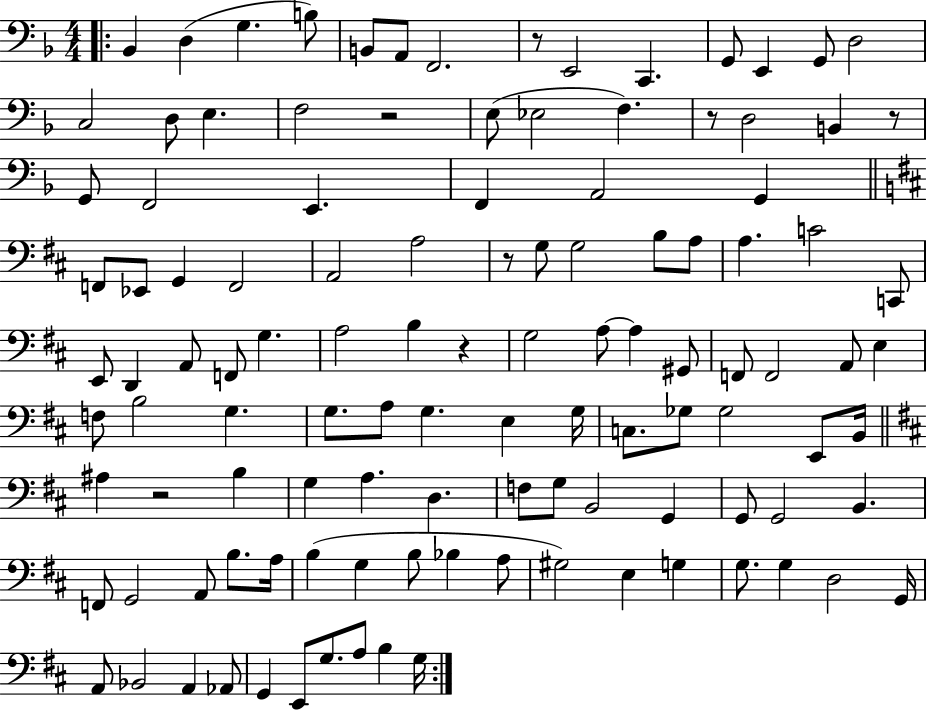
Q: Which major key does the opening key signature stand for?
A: F major